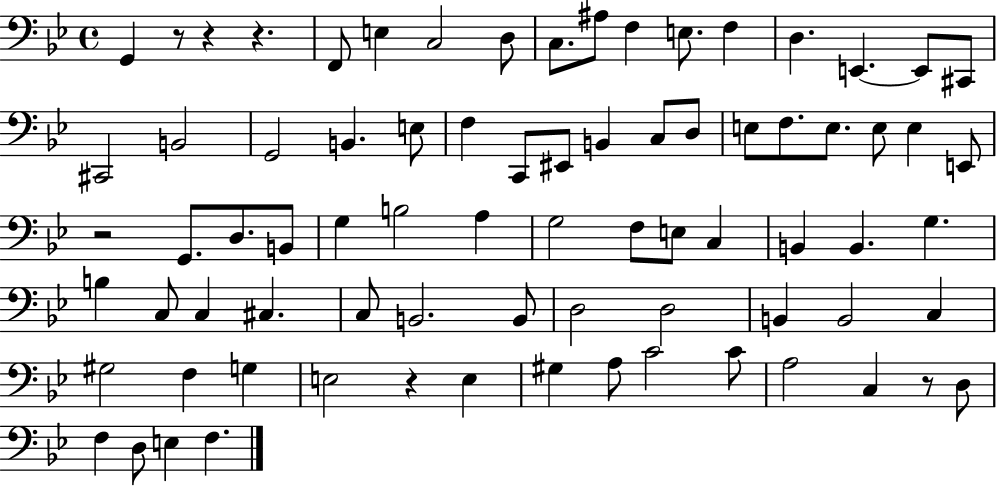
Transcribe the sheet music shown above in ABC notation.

X:1
T:
M:C
L:1/8
K:Bb clef=bass
G,,2 z z2 z3 | F,, =E,2 C,4 D, | C,3/2 ^A, F,2 =E,3/2 F,2 | D,3 =E,,3- =E,, ^C,, |
^C,,4 =B,,4 | G,,4 =B,,3 =E, | F,2 C,, ^E,, =B,,2 C, D, | =E, F,3/2 =E,3/2 =E, =E,2 =E,, |
z4 G,,3/2 D,3/2 =B,, | G,2 =B,4 A,2 | G,4 F, =E, C,2 | =B,,2 =B,,3 G,3 |
=B,2 C, C,2 ^C,3 | C, =B,,6 =B,, | D,4 D,4 | =B,,2 =B,,4 C,2 |
^G,4 F,2 =G,2 | =E,4 z2 =E,2 | ^G,2 A, C4 C | A,4 C,2 z D, |
F,2 D, =E,2 F,3 |]